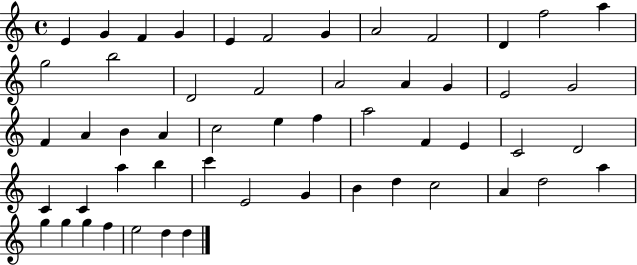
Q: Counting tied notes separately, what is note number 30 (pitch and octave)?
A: F4